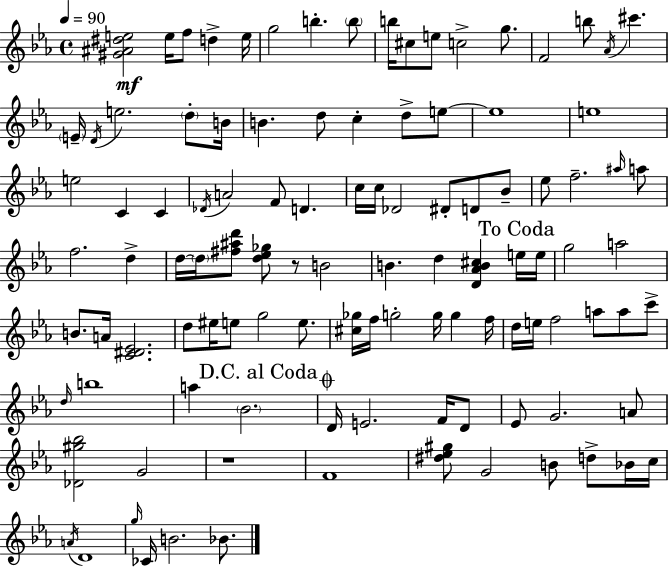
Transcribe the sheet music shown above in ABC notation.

X:1
T:
M:C
L:1/8
Q:1/4=90
K:Eb
!mf![^G^A^d=e]4 =e/2 f !accent!=d2 =e/2 | g4 .=b3 =b | =b/2 ^c =e !accent!=c4 g3/2 | F4 =b {/A/2} ^c'3 |
!tenuto!=E/2 {/D/2} =e6 .d =B/2 | =B3 d .c2 !accent!d =e- | =e8 | =e8 |
=e4 C2 C2 | {/_D/2} =A4 F =D3 | c/2 c/2 _D4 .^D =D !tenuto!B | e !tenuto!f6 {^a/2} =a |
f6 !accent!d2 | d/2- d/2 [^f^ad'] [de_g] z =B4 | =B3 d2 [DA=B^c]2 =e/2 =e/2 "^To Coda"| g4 =a4 |
=B3/2 =A/2 [C^DE]6 | d ^e/2 =e g4 =e3/2 | [^c_g]/2 f/2 .=g4 =g/2 =g2 f/2 | d/2 =e/2 f4 =a =a !accent!c' |
{d/2} =b8 | =a2 B6 "^D.C. al Coda"| !coda!D/2 =E6 F/2 D | E G6 =A |
[_D^gb]4 =G4 | z8 | F8 | [^de^g] =G4 =B !accent!=d _B/2 c/2 |
{/=A/2} D8 | {g/2} _C/2 =B6 _B3/2 |]